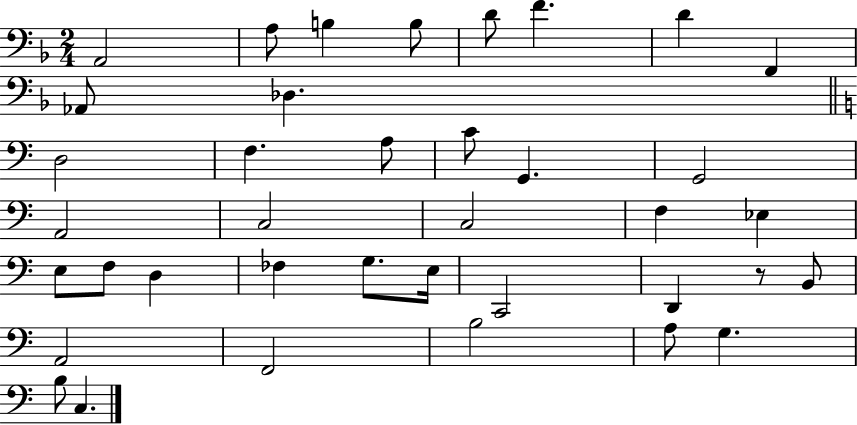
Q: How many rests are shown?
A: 1